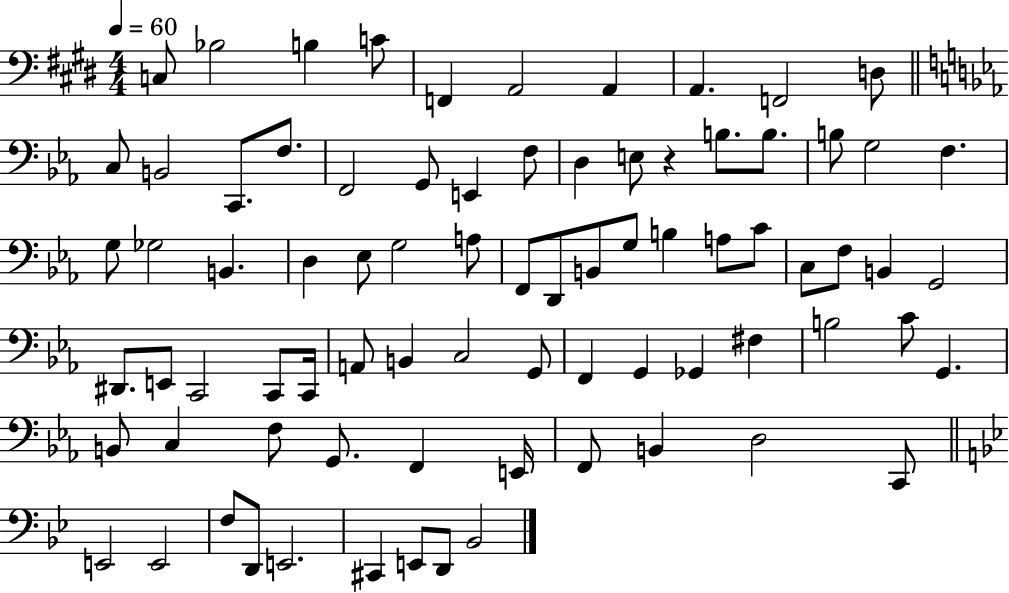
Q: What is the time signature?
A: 4/4